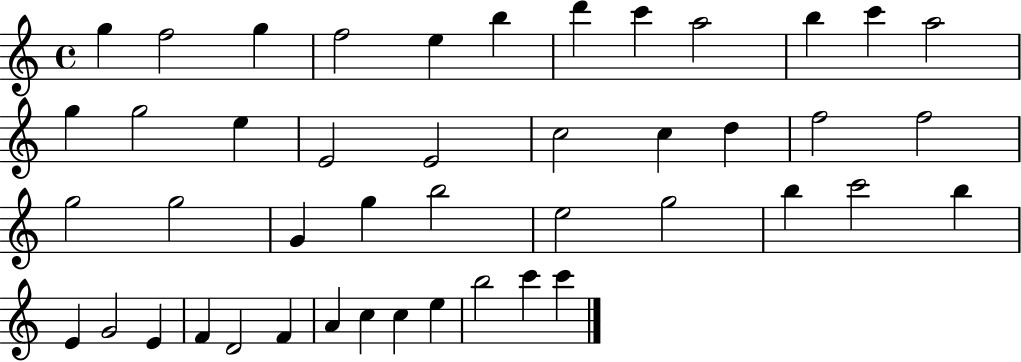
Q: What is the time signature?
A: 4/4